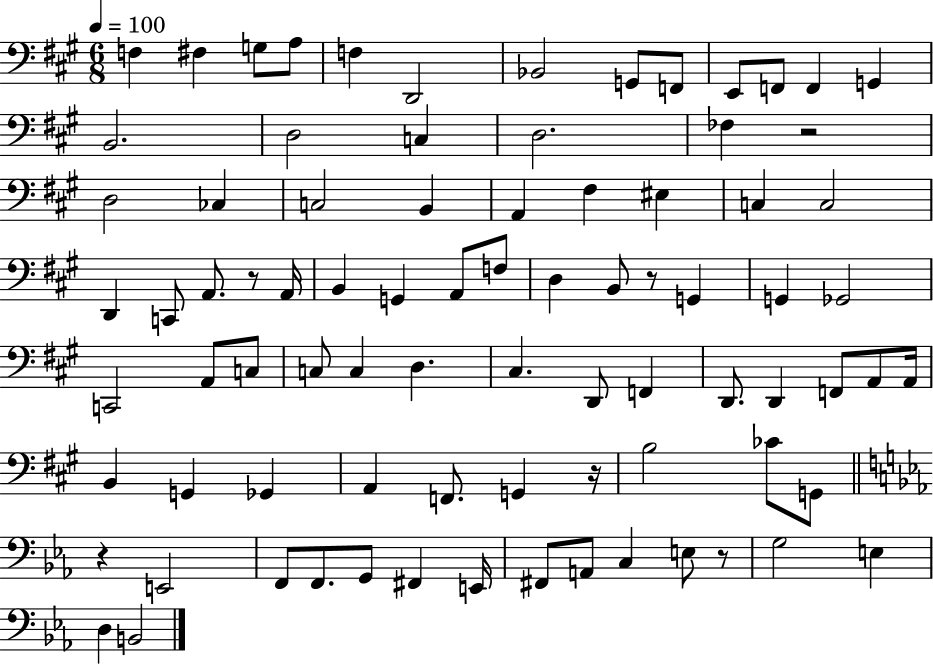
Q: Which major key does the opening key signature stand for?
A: A major